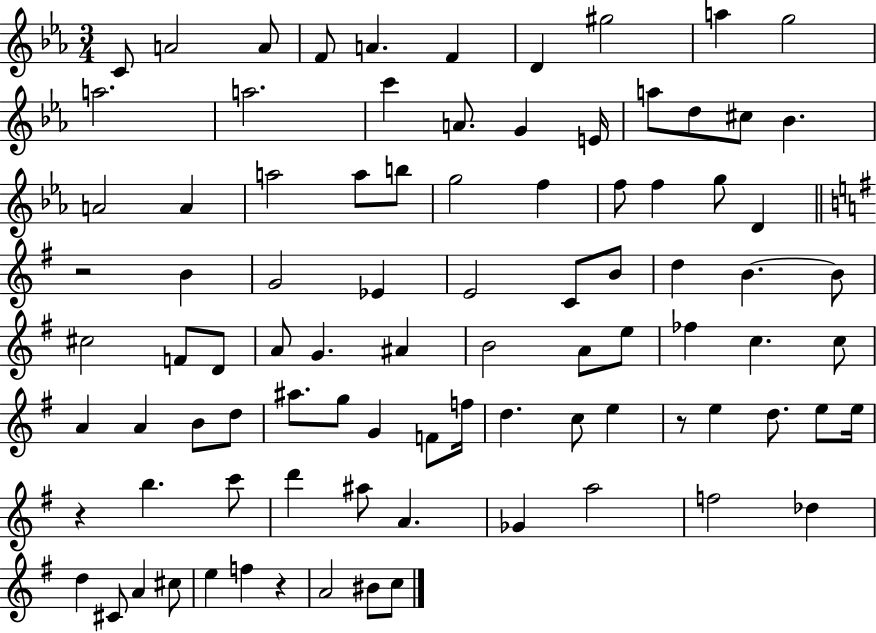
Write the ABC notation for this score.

X:1
T:
M:3/4
L:1/8
K:Eb
C =A4 =A | F =A3 F2 | D2 ^g4 | =a2 g4 |
=a6 | =a6 | c'2 =A3/2 G2 =E/2 | =a d ^c B3 |
=A4 =A2 | =a4 =a =b | g4 f2 | f f2 g D2 ||
K:G
z4 B2 | G4 _E2 | E4 C B | d2 B3- B |
^c4 =F D | A G3 ^A2 | B4 A e | _f2 c3 c |
A2 A2 B d | ^a3/2 g G2 =F =f/2 | d3 c e2 | z e2 d3/2 e e/2 |
z2 b3 c' | d'2 ^a =A3 | _G2 a4 | =f4 _d2 |
d2 ^C A2 ^c | e2 =f2 z2 | A4 ^B c |]